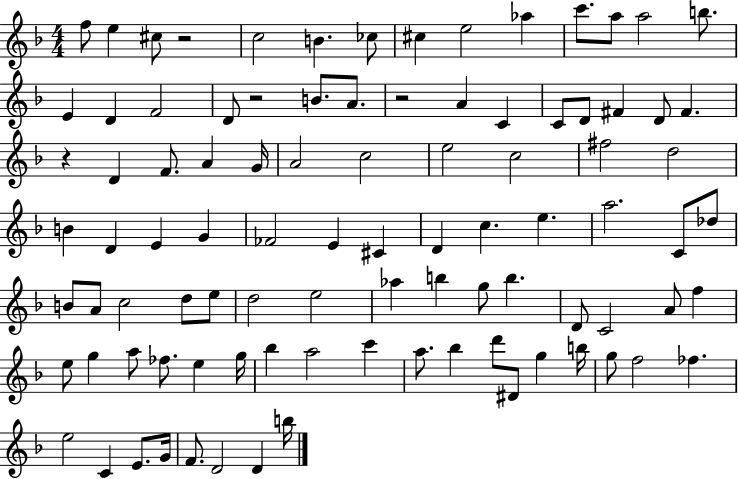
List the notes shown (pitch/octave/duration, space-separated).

F5/e E5/q C#5/e R/h C5/h B4/q. Cb5/e C#5/q E5/h Ab5/q C6/e. A5/e A5/h B5/e. E4/q D4/q F4/h D4/e R/h B4/e. A4/e. R/h A4/q C4/q C4/e D4/e F#4/q D4/e F#4/q. R/q D4/q F4/e. A4/q G4/s A4/h C5/h E5/h C5/h F#5/h D5/h B4/q D4/q E4/q G4/q Fb4/h E4/q C#4/q D4/q C5/q. E5/q. A5/h. C4/e Db5/e B4/e A4/e C5/h D5/e E5/e D5/h E5/h Ab5/q B5/q G5/e B5/q. D4/e C4/h A4/e F5/q E5/e G5/q A5/e Fb5/e. E5/q G5/s Bb5/q A5/h C6/q A5/e. Bb5/q D6/e D#4/e G5/q B5/s G5/e F5/h Fb5/q. E5/h C4/q E4/e. G4/s F4/e. D4/h D4/q B5/s